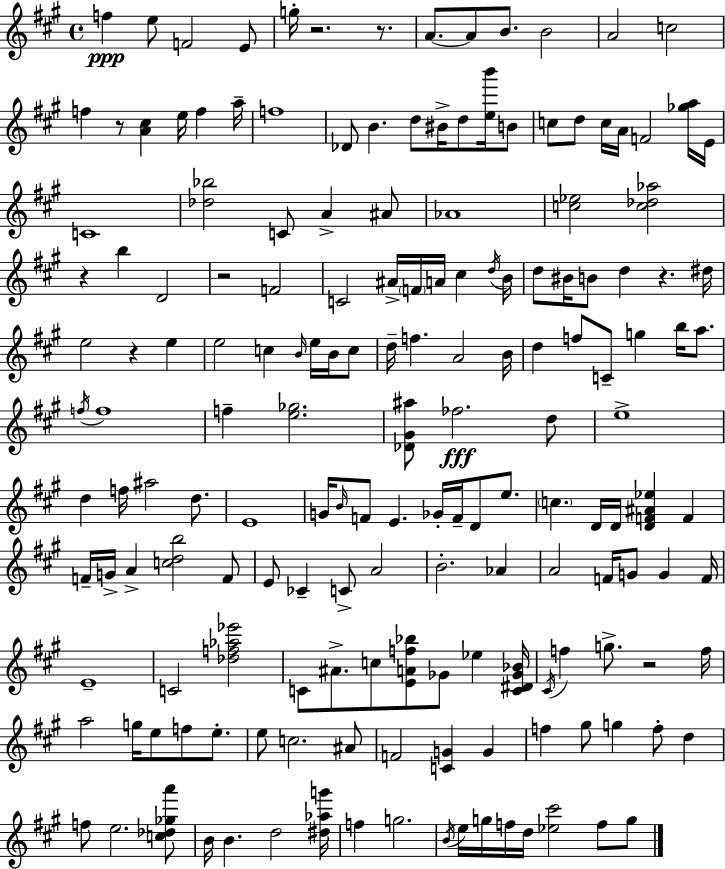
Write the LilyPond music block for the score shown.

{
  \clef treble
  \time 4/4
  \defaultTimeSignature
  \key a \major
  f''4\ppp e''8 f'2 e'8 | g''16-. r2. r8. | a'8.~ a'8 b'8. b'2 | a'2 c''2 | \break f''4 r8 <a' cis''>4 e''16 f''4 a''16-- | f''1 | des'8 b'4. d''8 bis'16-> d''8 <e'' b'''>16 b'8 | c''8 d''8 c''16 a'16 f'2 <ges'' a''>16 e'16 | \break c'1 | <des'' bes''>2 c'8 a'4-> ais'8 | aes'1 | <c'' ees''>2 <c'' des'' aes''>2 | \break r4 b''4 d'2 | r2 f'2 | c'2 ais'16-> \parenthesize f'16 a'16 cis''4 \acciaccatura { d''16 } b'16 | d''8 bis'16 b'8 d''4 r4. dis''16 | \break e''2 r4 e''4 | e''2 c''4 \grace { b'16 } e''16 b'16 c''8 | d''16-- f''4. a'2 b'16 | d''4 f''8 c'8-- g''4 b''16 a''8. | \break \acciaccatura { f''16 } f''1 | f''4-- <e'' ges''>2. | <des' gis' ais''>8 fes''2.\fff d''8 | e''1-> | \break d''4 f''16 ais''2 d''8. | e'1 | g'16 \grace { b'16 } f'8 e'4. ges'16-. f'16-- d'8 e''8. | \parenthesize c''4. d'16 d'16 <d' f' ais' ees''>4 f'4 | \break f'16-- g'16-> a'4-> <c'' d'' b''>2 f'8 | e'8 ces'4-- c'8-> a'2 | b'2.-. aes'4 | a'2 f'16 g'8 g'4 f'16 | \break e'1-- | c'2 <des'' f'' aes'' ees'''>2 | c'8 ais'8.-> c''8 <e' a' f'' bes''>8 ges'8 ees''4 <c' dis' ges' bes'>16 | \acciaccatura { cis'16 } f''4 g''8.-> r2 f''16 | \break a''2 g''16 e''8 f''8 e''8.-. | e''8 c''2. ais'8 | f'2 <c' g'>4 g'4 | f''4 gis''8 g''4 f''8-. d''4 | \break f''8 e''2. <c'' des'' ges'' a'''>8 | b'16 b'4. d''2 <dis'' aes'' g'''>16 | f''4 g''2. | \acciaccatura { b'16 } e''16 g''16 f''16 d''16 <ees'' cis'''>2 f''8 g''8 | \break \bar "|."
}